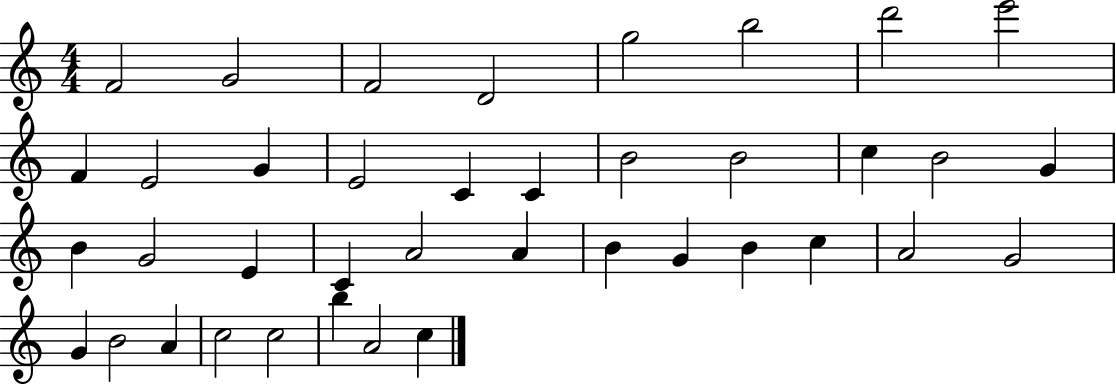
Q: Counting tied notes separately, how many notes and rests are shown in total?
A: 39